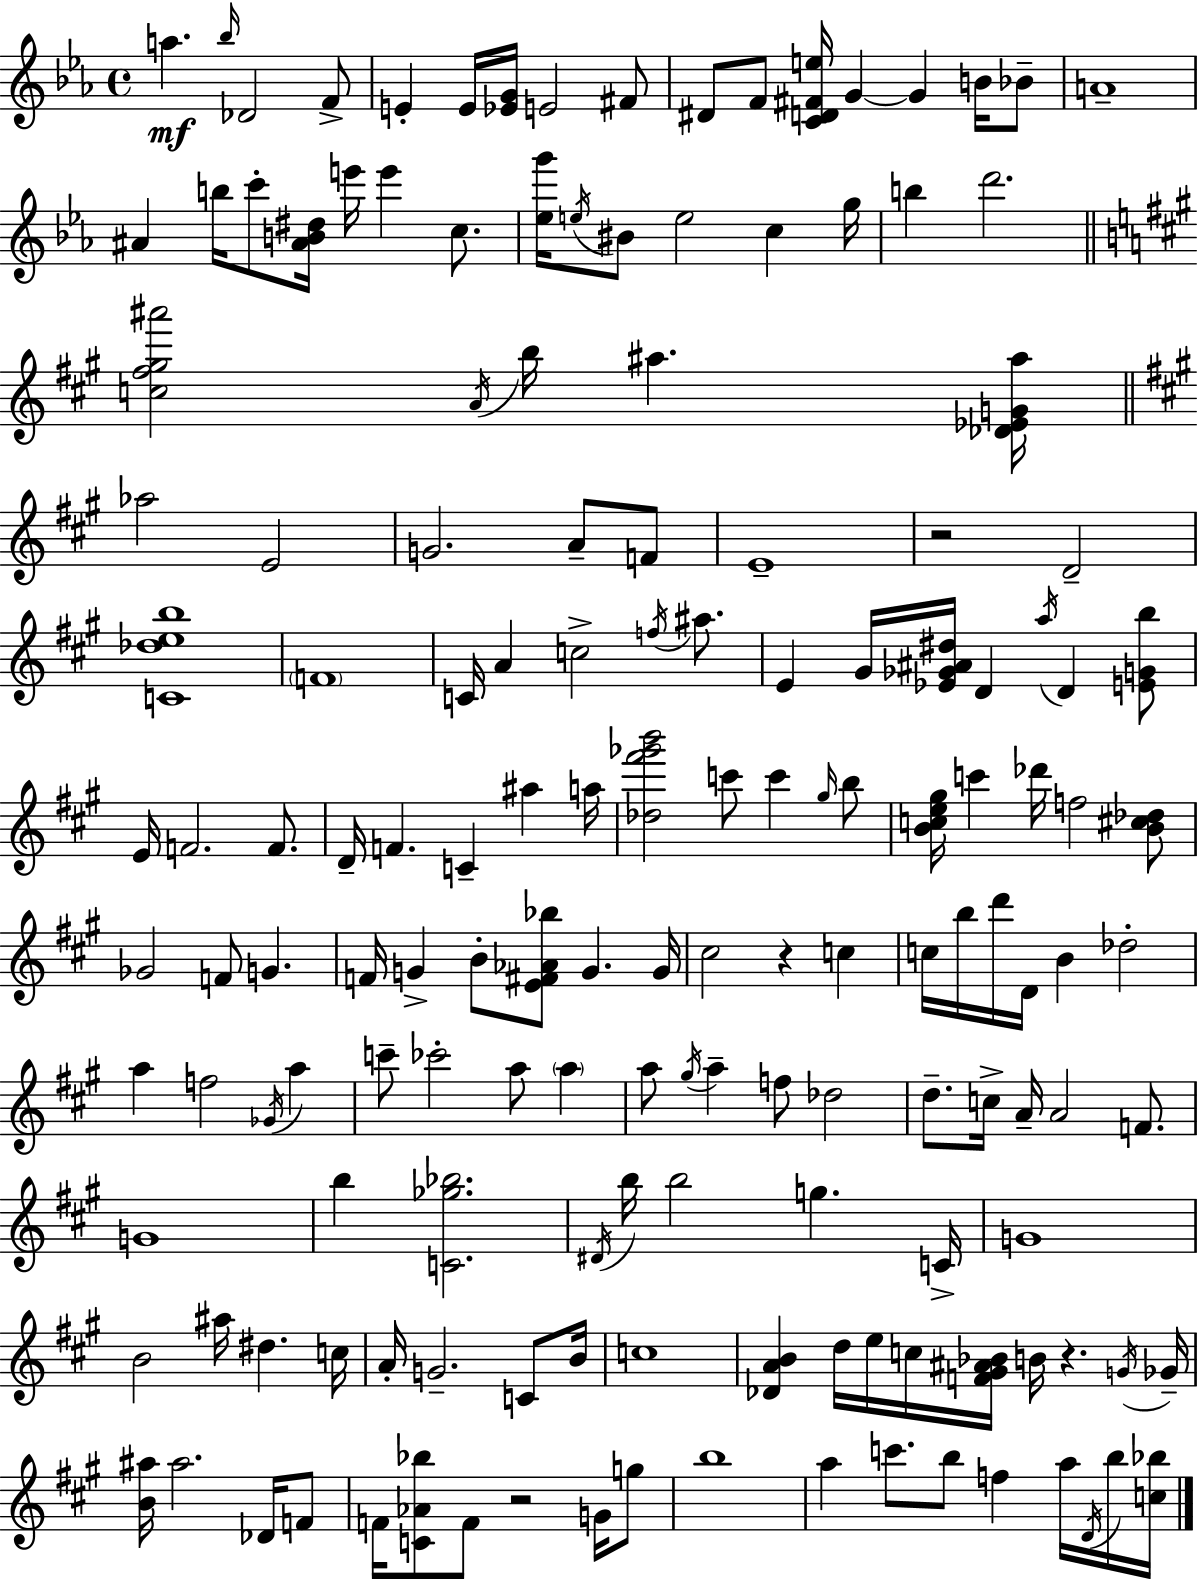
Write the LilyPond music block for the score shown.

{
  \clef treble
  \time 4/4
  \defaultTimeSignature
  \key c \minor
  a''4.\mf \grace { bes''16 } des'2 f'8-> | e'4-. e'16 <ees' g'>16 e'2 fis'8 | dis'8 f'8 <c' d' fis' e''>16 g'4~ g'4 b'16 bes'8-- | a'1-- | \break ais'4 b''16 c'''8-. <ais' b' dis''>16 e'''16 e'''4 c''8. | <ees'' g'''>16 \acciaccatura { e''16 } bis'8 e''2 c''4 g''16 | b''4 d'''2. | \bar "||" \break \key a \major <c'' fis'' gis'' ais'''>2 \acciaccatura { a'16 } b''16 ais''4. <des' ees' g' ais''>16 | \bar "||" \break \key a \major aes''2 e'2 | g'2. a'8-- f'8 | e'1-- | r2 d'2-- | \break <c' des'' e'' b''>1 | \parenthesize f'1 | c'16 a'4 c''2-> \acciaccatura { f''16 } ais''8. | e'4 gis'16 <ees' ges' ais' dis''>16 d'4 \acciaccatura { a''16 } d'4 <e' g' b''>8 | \break e'16 f'2. f'8. | d'16-- f'4. c'4-- ais''4 a''16 | <des'' fis''' ges''' b'''>2 c'''8 c'''4 \grace { gis''16 } b''8 | <b' c'' e'' gis''>16 c'''4 des'''16 f''2 <b' cis'' des''>8 | \break ges'2 f'8 g'4. | f'16 g'4-> b'8-. <e' fis' aes' bes''>8 g'4. g'16 | cis''2 r4 c''4 | c''16 b''16 d'''16 d'16 b'4 des''2-. | \break a''4 f''2 \acciaccatura { ges'16 } a''4 | c'''8-- ces'''2-. a''8 \parenthesize a''4 | a''8 \acciaccatura { gis''16 } a''4-- f''8 des''2 | d''8.-- c''16-> a'16-- a'2 f'8. | \break g'1 | b''4 <c' ges'' bes''>2. | \acciaccatura { dis'16 } b''16 b''2 g''4. c'16-> | g'1 | \break b'2 ais''16 dis''4. c''16 | a'16-. g'2.-- c'8 b'16 | c''1 | <des' a' b'>4 d''16 e''16 c''16 <f' gis' ais' bes'>16 b'16 r4. \acciaccatura { g'16 } ges'16-- | \break <b' ais''>16 ais''2. des'16 f'8 | f'16 <c' aes' bes''>8 f'8 r2 g'16 g''8 | b''1 | a''4 c'''8. b''8 f''4 a''16 \acciaccatura { d'16 } b''16 <c'' bes''>16 | \break \bar "|."
}